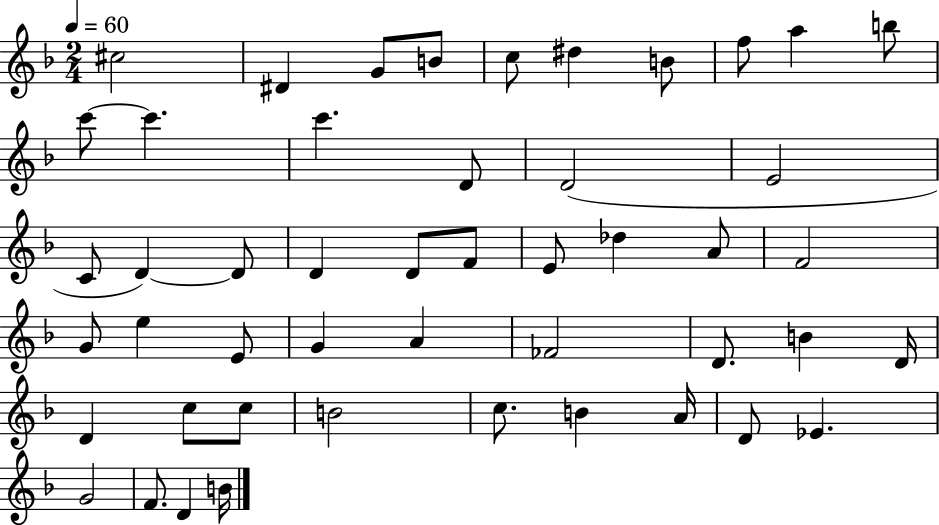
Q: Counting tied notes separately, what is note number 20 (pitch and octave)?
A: D4